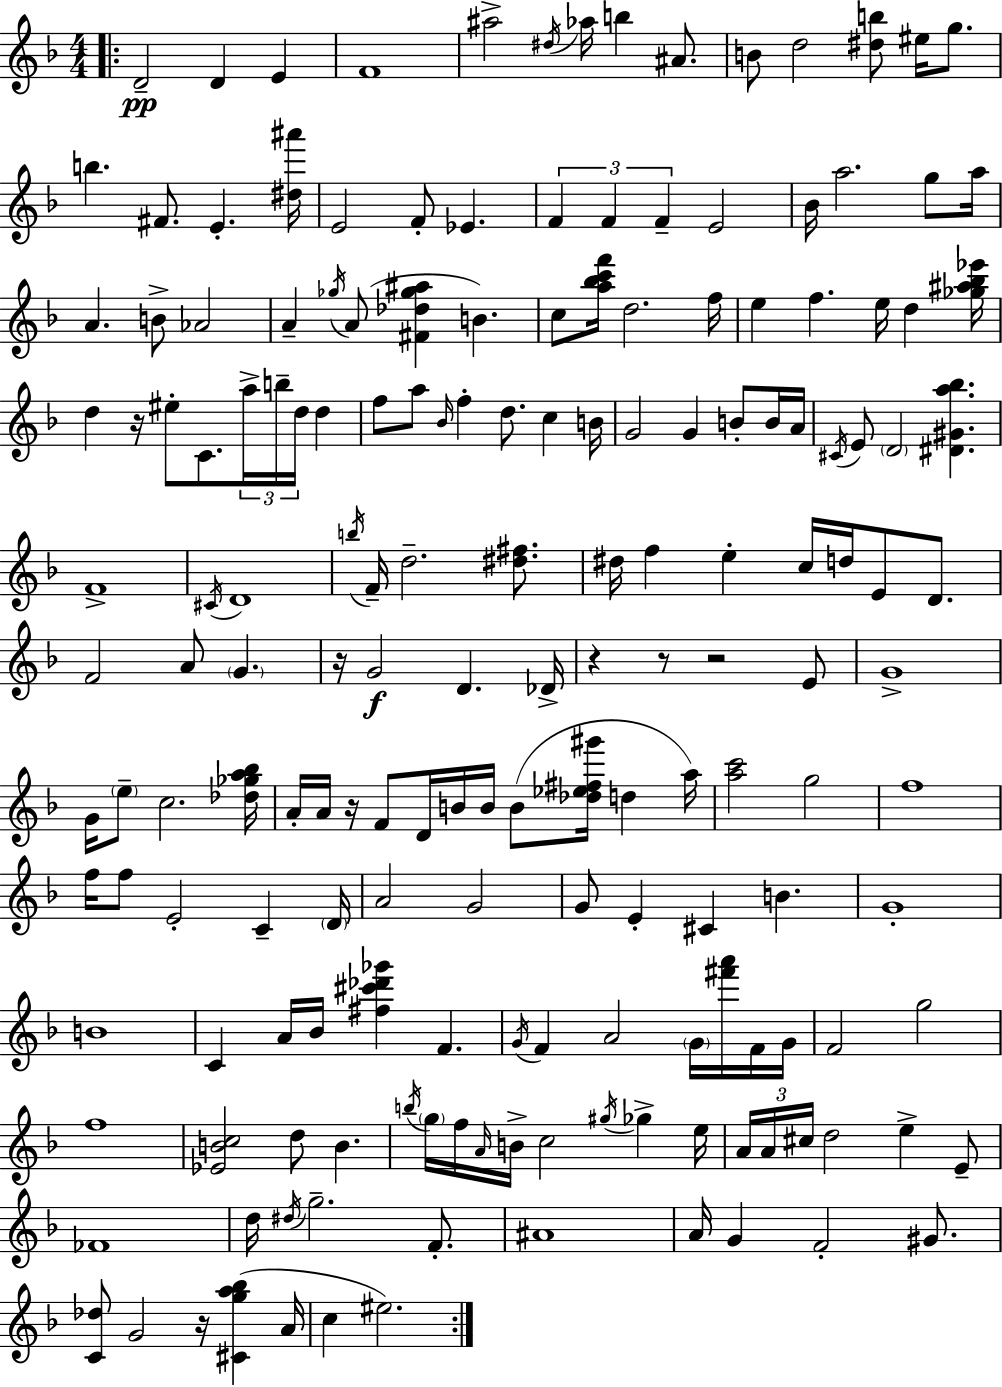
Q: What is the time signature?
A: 4/4